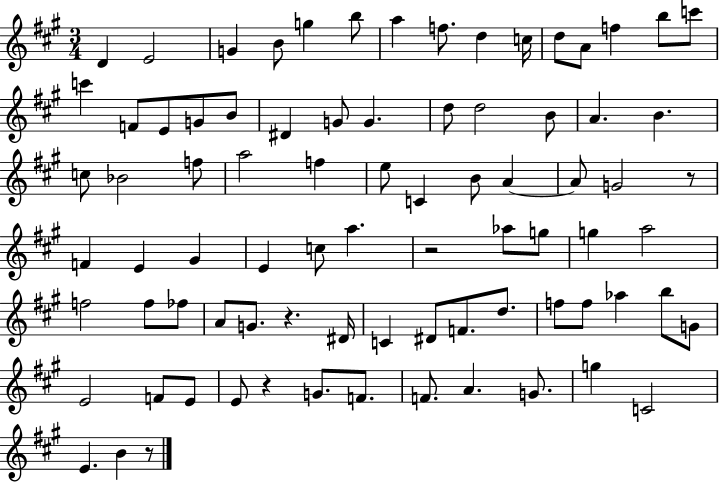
{
  \clef treble
  \numericTimeSignature
  \time 3/4
  \key a \major
  d'4 e'2 | g'4 b'8 g''4 b''8 | a''4 f''8. d''4 c''16 | d''8 a'8 f''4 b''8 c'''8 | \break c'''4 f'8 e'8 g'8 b'8 | dis'4 g'8 g'4. | d''8 d''2 b'8 | a'4. b'4. | \break c''8 bes'2 f''8 | a''2 f''4 | e''8 c'4 b'8 a'4~ | a'8 g'2 r8 | \break f'4 e'4 gis'4 | e'4 c''8 a''4. | r2 aes''8 g''8 | g''4 a''2 | \break f''2 f''8 fes''8 | a'8 g'8. r4. dis'16 | c'4 dis'8 f'8. d''8. | f''8 f''8 aes''4 b''8 g'8 | \break e'2 f'8 e'8 | e'8 r4 g'8. f'8. | f'8. a'4. g'8. | g''4 c'2 | \break e'4. b'4 r8 | \bar "|."
}